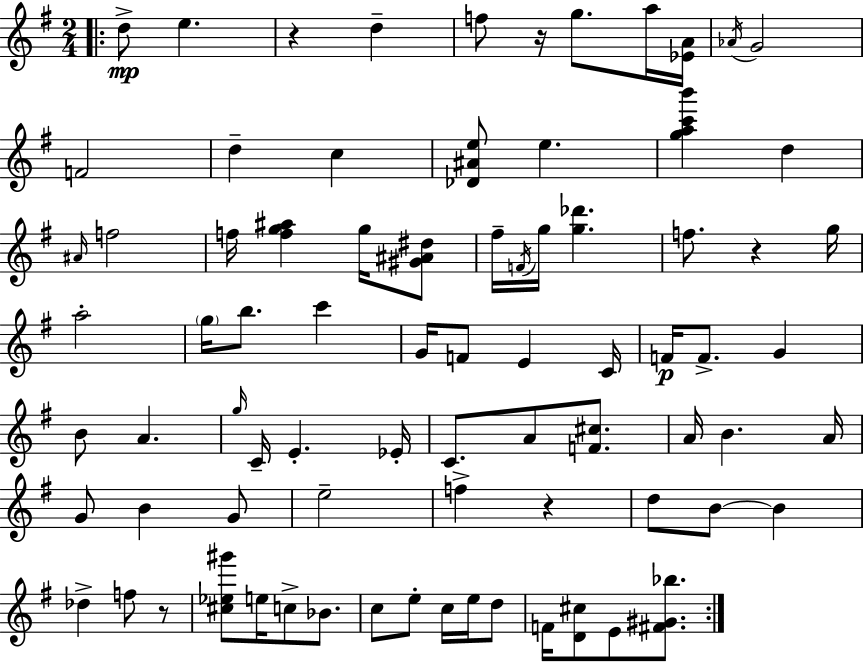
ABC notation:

X:1
T:
M:2/4
L:1/8
K:G
|: !mp!!accent!d e3 | z2 !tenuto!d2 | =f z/2 g3/2 a/2 [_EA]/2 | {/_A/2} G4 |
=F4 | !tenuto!d2 c2 | [_D^Ae] e3 | [gac'b']2 d2 |
{^A/2} =f4 | =f/2 [=fg^a]2 g/2 [^G^A^d] | !tenuto!f/2 {/=F/2} g/2 [g_d']3 | =f3/2 z2 g/2 |
.a4 | g/2 b3/2 c'2 | G/2 =F E2 C/2 | !p!=F/2 !accent!=F3/2 G2 |
B A3 | {g/2} !tenuto!C/2 .E3 ._E/2 | C3/2 A [=F^c]3/2 | A/2 B3 A/2 |
G B2 G | !tenuto!e4 | !accent!=f2 z2 | d B- B2 |
!accent!_d2 =f z | [^c_e^g'] =e/2 !accent!=c _B3/2 | c .e c/2 e/2 d | =F/2 [D^c] E [^F^G_b]3/2 :|